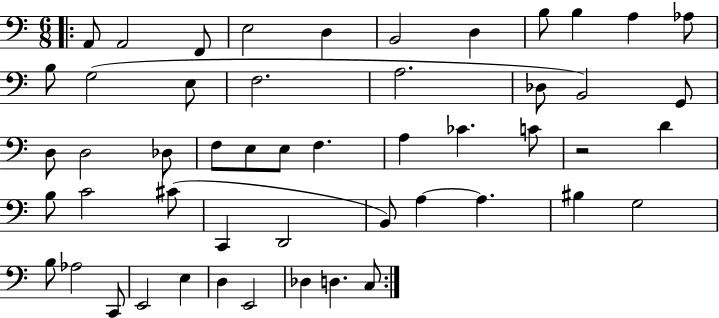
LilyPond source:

{
  \clef bass
  \numericTimeSignature
  \time 6/8
  \key c \major
  \repeat volta 2 { \bar ".|:" a,8 a,2 f,8 | e2 d4 | b,2 d4 | b8 b4 a4 aes8 | \break b8 g2( e8 | f2. | a2. | des8 b,2) g,8 | \break d8 d2 des8 | f8 e8 e8 f4. | a4 ces'4. c'8 | r2 d'4 | \break b8 c'2 cis'8( | c,4 d,2 | b,8) a4~ a4. | bis4 g2 | \break b8 aes2 c,8 | e,2 e4 | d4 e,2 | des4 d4. c8 | \break }
}